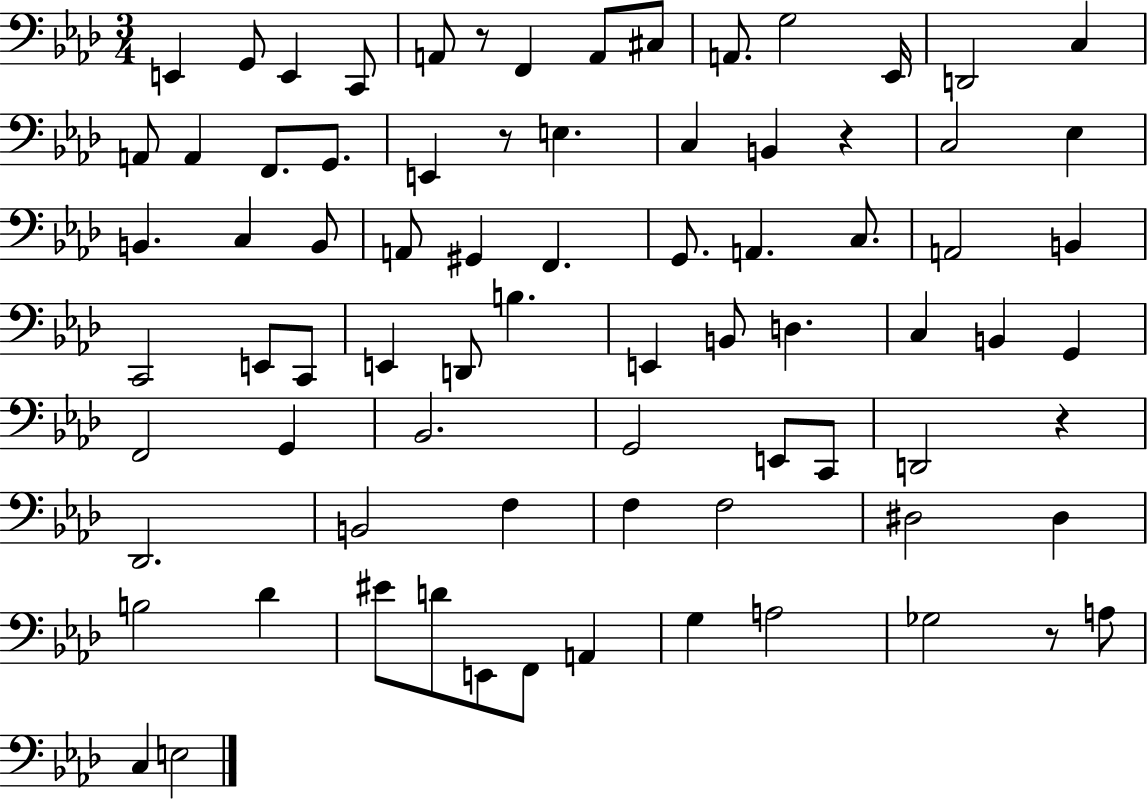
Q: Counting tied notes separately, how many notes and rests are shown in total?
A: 78